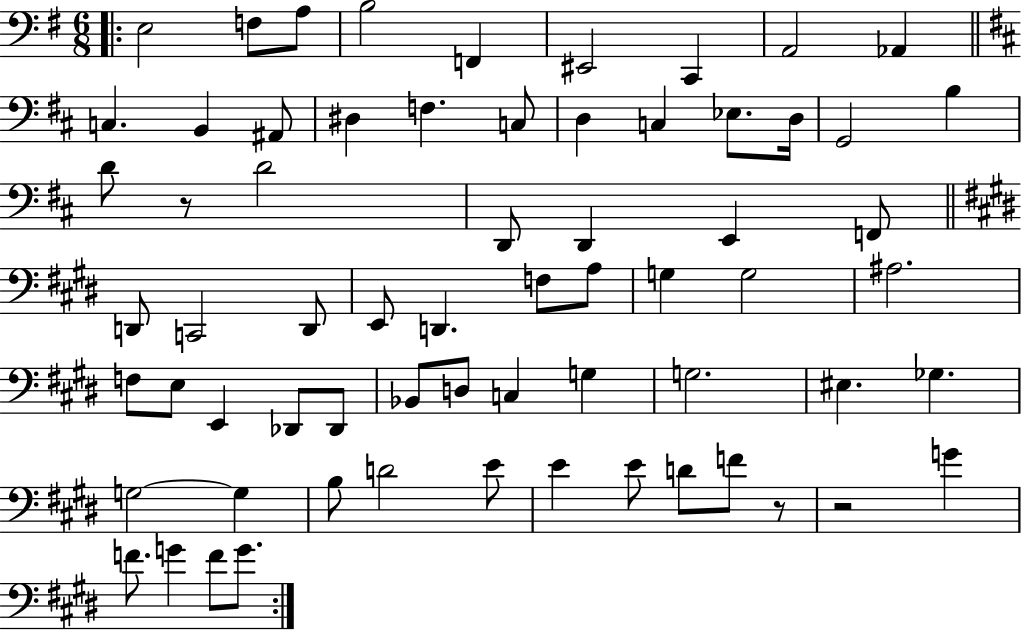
{
  \clef bass
  \numericTimeSignature
  \time 6/8
  \key g \major
  \repeat volta 2 { \bar ".|:" e2 f8 a8 | b2 f,4 | eis,2 c,4 | a,2 aes,4 | \break \bar "||" \break \key d \major c4. b,4 ais,8 | dis4 f4. c8 | d4 c4 ees8. d16 | g,2 b4 | \break d'8 r8 d'2 | d,8 d,4 e,4 f,8 | \bar "||" \break \key e \major d,8 c,2 d,8 | e,8 d,4. f8 a8 | g4 g2 | ais2. | \break f8 e8 e,4 des,8 des,8 | bes,8 d8 c4 g4 | g2. | eis4. ges4. | \break g2~ g4 | b8 d'2 e'8 | e'4 e'8 d'8 f'8 r8 | r2 g'4 | \break f'8. g'4 f'8 g'8. | }
}